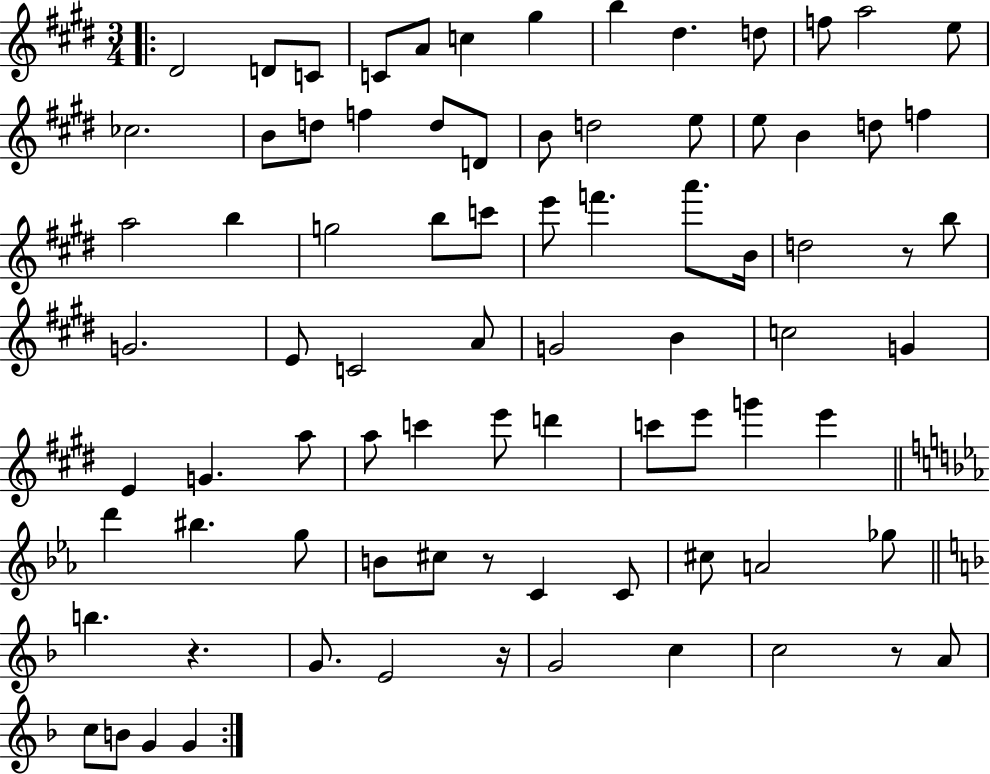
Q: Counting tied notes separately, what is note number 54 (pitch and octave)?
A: E6